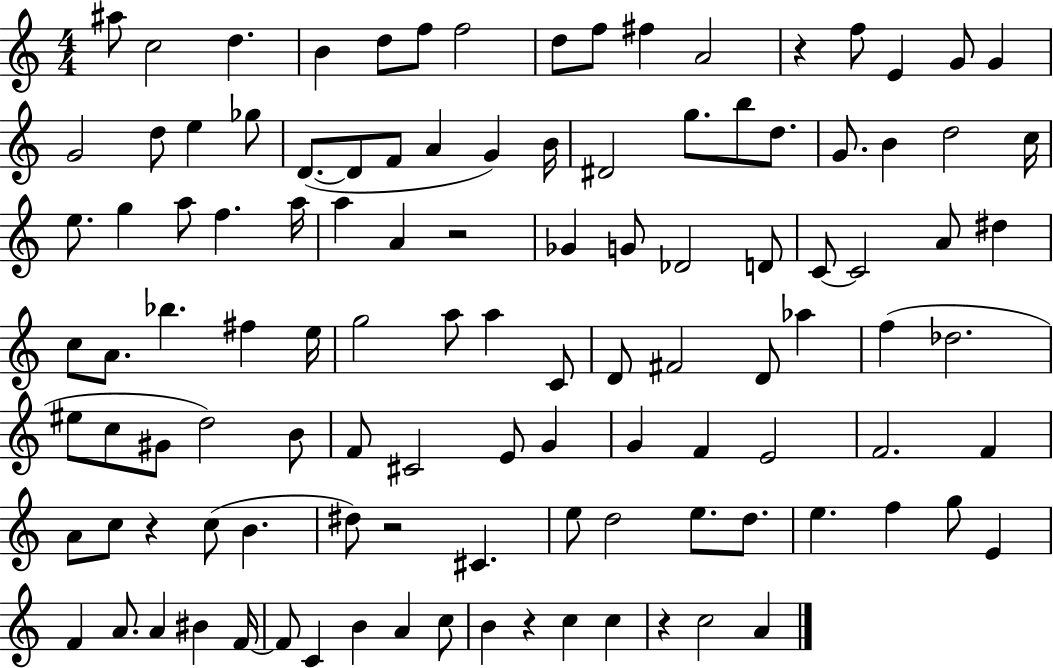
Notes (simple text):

A#5/e C5/h D5/q. B4/q D5/e F5/e F5/h D5/e F5/e F#5/q A4/h R/q F5/e E4/q G4/e G4/q G4/h D5/e E5/q Gb5/e D4/e. D4/e F4/e A4/q G4/q B4/s D#4/h G5/e. B5/e D5/e. G4/e. B4/q D5/h C5/s E5/e. G5/q A5/e F5/q. A5/s A5/q A4/q R/h Gb4/q G4/e Db4/h D4/e C4/e C4/h A4/e D#5/q C5/e A4/e. Bb5/q. F#5/q E5/s G5/h A5/e A5/q C4/e D4/e F#4/h D4/e Ab5/q F5/q Db5/h. E#5/e C5/e G#4/e D5/h B4/e F4/e C#4/h E4/e G4/q G4/q F4/q E4/h F4/h. F4/q A4/e C5/e R/q C5/e B4/q. D#5/e R/h C#4/q. E5/e D5/h E5/e. D5/e. E5/q. F5/q G5/e E4/q F4/q A4/e. A4/q B#4/q F4/s F4/e C4/q B4/q A4/q C5/e B4/q R/q C5/q C5/q R/q C5/h A4/q